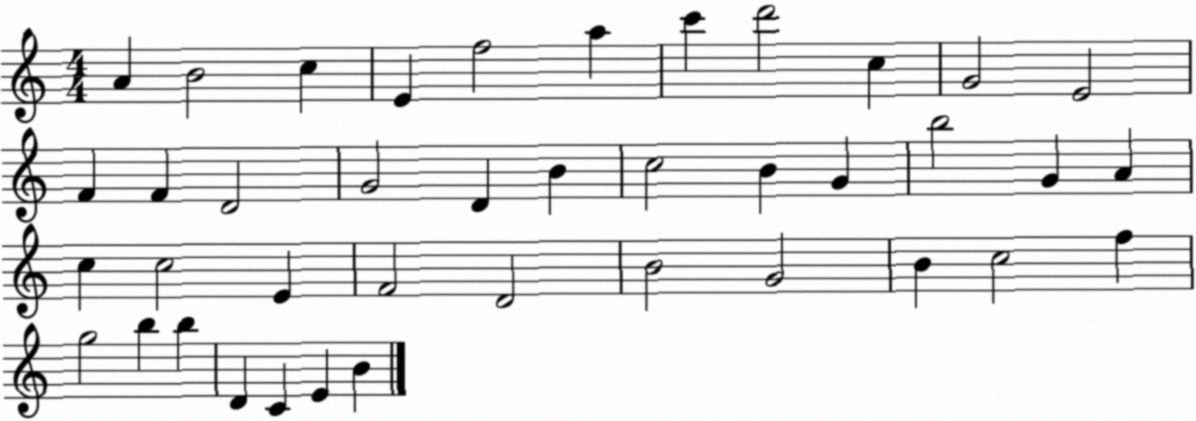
X:1
T:
M:4/4
L:1/8
K:C
A2 B4 c2 | E2 f4 a2 | c'2 d'4 c2 | G4 E4 |
F2 F2 D4 | G4 D2 B2 | c4 B2 G2 | b4 G2 A2 |
c2 c4 E2 | F4 D4 | B4 G4 | B2 c4 f2 |
g4 b2 b2 | D2 C2 E2 B2 |]